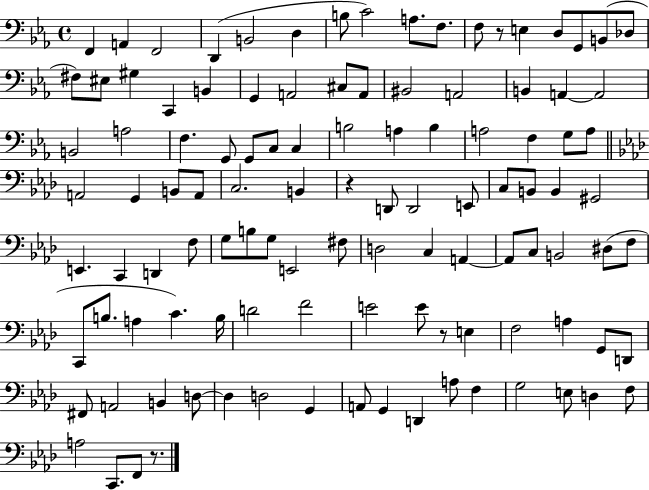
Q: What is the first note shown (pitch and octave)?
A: F2